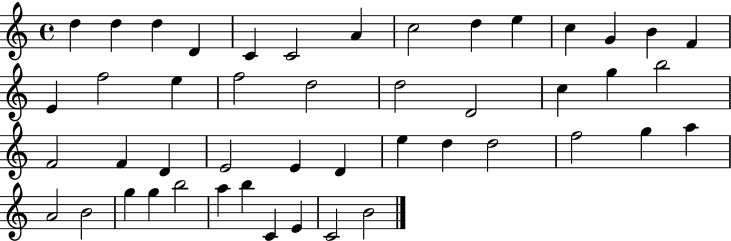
{
  \clef treble
  \time 4/4
  \defaultTimeSignature
  \key c \major
  d''4 d''4 d''4 d'4 | c'4 c'2 a'4 | c''2 d''4 e''4 | c''4 g'4 b'4 f'4 | \break e'4 f''2 e''4 | f''2 d''2 | d''2 d'2 | c''4 g''4 b''2 | \break f'2 f'4 d'4 | e'2 e'4 d'4 | e''4 d''4 d''2 | f''2 g''4 a''4 | \break a'2 b'2 | g''4 g''4 b''2 | a''4 b''4 c'4 e'4 | c'2 b'2 | \break \bar "|."
}